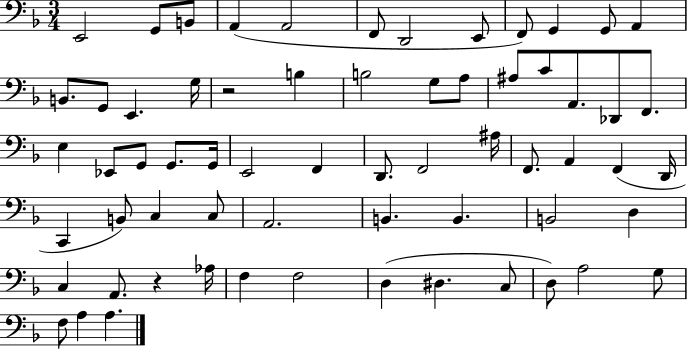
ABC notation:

X:1
T:
M:3/4
L:1/8
K:F clef=bass
E,,4 G,, =B,, | (A,,2 A,,4 | F,, D,,4 E,, | F,,) G,,2 G,, A,,2 |
=B,,3/2 G,, E,,3 G,/2 | z4 =B,2 | =B,4 G, A, | ^A, C =A,,3/2 _D,, F,,3/2 |
E,2 _E,, G,, G,,3/2 G,,/2 | E,,4 F,,2 | D,,3/2 F,,4 ^A,/2 | F,,3/2 A,,2 (F,,2 D,,/2 |
C,,2 =B,,) C,2 C, | A,,6 | =B,,3 =B,,3 | =B,,4 D,2 |
C,2 A,,3/2 z2 _A,/2 | F,2 F,4 | (D,2 ^D,3 C, | D,) A,4 G, |
F, A,2 A,3 |]